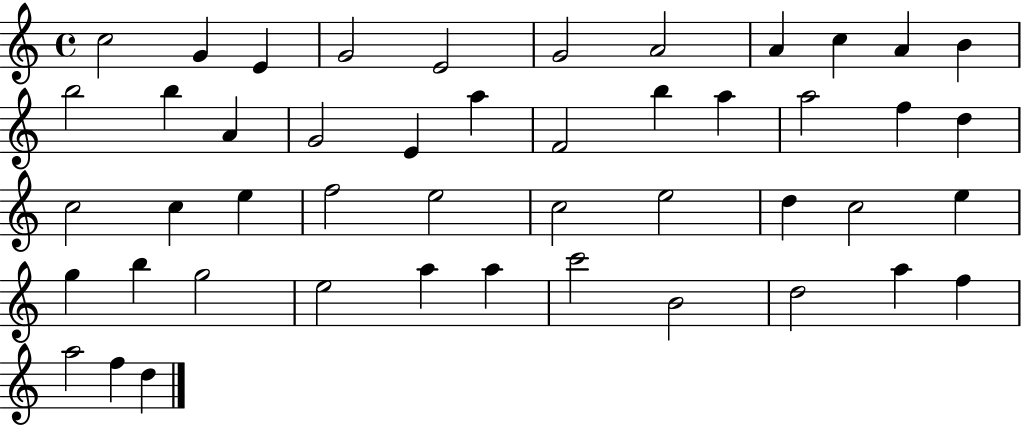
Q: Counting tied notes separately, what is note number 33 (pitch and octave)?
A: E5